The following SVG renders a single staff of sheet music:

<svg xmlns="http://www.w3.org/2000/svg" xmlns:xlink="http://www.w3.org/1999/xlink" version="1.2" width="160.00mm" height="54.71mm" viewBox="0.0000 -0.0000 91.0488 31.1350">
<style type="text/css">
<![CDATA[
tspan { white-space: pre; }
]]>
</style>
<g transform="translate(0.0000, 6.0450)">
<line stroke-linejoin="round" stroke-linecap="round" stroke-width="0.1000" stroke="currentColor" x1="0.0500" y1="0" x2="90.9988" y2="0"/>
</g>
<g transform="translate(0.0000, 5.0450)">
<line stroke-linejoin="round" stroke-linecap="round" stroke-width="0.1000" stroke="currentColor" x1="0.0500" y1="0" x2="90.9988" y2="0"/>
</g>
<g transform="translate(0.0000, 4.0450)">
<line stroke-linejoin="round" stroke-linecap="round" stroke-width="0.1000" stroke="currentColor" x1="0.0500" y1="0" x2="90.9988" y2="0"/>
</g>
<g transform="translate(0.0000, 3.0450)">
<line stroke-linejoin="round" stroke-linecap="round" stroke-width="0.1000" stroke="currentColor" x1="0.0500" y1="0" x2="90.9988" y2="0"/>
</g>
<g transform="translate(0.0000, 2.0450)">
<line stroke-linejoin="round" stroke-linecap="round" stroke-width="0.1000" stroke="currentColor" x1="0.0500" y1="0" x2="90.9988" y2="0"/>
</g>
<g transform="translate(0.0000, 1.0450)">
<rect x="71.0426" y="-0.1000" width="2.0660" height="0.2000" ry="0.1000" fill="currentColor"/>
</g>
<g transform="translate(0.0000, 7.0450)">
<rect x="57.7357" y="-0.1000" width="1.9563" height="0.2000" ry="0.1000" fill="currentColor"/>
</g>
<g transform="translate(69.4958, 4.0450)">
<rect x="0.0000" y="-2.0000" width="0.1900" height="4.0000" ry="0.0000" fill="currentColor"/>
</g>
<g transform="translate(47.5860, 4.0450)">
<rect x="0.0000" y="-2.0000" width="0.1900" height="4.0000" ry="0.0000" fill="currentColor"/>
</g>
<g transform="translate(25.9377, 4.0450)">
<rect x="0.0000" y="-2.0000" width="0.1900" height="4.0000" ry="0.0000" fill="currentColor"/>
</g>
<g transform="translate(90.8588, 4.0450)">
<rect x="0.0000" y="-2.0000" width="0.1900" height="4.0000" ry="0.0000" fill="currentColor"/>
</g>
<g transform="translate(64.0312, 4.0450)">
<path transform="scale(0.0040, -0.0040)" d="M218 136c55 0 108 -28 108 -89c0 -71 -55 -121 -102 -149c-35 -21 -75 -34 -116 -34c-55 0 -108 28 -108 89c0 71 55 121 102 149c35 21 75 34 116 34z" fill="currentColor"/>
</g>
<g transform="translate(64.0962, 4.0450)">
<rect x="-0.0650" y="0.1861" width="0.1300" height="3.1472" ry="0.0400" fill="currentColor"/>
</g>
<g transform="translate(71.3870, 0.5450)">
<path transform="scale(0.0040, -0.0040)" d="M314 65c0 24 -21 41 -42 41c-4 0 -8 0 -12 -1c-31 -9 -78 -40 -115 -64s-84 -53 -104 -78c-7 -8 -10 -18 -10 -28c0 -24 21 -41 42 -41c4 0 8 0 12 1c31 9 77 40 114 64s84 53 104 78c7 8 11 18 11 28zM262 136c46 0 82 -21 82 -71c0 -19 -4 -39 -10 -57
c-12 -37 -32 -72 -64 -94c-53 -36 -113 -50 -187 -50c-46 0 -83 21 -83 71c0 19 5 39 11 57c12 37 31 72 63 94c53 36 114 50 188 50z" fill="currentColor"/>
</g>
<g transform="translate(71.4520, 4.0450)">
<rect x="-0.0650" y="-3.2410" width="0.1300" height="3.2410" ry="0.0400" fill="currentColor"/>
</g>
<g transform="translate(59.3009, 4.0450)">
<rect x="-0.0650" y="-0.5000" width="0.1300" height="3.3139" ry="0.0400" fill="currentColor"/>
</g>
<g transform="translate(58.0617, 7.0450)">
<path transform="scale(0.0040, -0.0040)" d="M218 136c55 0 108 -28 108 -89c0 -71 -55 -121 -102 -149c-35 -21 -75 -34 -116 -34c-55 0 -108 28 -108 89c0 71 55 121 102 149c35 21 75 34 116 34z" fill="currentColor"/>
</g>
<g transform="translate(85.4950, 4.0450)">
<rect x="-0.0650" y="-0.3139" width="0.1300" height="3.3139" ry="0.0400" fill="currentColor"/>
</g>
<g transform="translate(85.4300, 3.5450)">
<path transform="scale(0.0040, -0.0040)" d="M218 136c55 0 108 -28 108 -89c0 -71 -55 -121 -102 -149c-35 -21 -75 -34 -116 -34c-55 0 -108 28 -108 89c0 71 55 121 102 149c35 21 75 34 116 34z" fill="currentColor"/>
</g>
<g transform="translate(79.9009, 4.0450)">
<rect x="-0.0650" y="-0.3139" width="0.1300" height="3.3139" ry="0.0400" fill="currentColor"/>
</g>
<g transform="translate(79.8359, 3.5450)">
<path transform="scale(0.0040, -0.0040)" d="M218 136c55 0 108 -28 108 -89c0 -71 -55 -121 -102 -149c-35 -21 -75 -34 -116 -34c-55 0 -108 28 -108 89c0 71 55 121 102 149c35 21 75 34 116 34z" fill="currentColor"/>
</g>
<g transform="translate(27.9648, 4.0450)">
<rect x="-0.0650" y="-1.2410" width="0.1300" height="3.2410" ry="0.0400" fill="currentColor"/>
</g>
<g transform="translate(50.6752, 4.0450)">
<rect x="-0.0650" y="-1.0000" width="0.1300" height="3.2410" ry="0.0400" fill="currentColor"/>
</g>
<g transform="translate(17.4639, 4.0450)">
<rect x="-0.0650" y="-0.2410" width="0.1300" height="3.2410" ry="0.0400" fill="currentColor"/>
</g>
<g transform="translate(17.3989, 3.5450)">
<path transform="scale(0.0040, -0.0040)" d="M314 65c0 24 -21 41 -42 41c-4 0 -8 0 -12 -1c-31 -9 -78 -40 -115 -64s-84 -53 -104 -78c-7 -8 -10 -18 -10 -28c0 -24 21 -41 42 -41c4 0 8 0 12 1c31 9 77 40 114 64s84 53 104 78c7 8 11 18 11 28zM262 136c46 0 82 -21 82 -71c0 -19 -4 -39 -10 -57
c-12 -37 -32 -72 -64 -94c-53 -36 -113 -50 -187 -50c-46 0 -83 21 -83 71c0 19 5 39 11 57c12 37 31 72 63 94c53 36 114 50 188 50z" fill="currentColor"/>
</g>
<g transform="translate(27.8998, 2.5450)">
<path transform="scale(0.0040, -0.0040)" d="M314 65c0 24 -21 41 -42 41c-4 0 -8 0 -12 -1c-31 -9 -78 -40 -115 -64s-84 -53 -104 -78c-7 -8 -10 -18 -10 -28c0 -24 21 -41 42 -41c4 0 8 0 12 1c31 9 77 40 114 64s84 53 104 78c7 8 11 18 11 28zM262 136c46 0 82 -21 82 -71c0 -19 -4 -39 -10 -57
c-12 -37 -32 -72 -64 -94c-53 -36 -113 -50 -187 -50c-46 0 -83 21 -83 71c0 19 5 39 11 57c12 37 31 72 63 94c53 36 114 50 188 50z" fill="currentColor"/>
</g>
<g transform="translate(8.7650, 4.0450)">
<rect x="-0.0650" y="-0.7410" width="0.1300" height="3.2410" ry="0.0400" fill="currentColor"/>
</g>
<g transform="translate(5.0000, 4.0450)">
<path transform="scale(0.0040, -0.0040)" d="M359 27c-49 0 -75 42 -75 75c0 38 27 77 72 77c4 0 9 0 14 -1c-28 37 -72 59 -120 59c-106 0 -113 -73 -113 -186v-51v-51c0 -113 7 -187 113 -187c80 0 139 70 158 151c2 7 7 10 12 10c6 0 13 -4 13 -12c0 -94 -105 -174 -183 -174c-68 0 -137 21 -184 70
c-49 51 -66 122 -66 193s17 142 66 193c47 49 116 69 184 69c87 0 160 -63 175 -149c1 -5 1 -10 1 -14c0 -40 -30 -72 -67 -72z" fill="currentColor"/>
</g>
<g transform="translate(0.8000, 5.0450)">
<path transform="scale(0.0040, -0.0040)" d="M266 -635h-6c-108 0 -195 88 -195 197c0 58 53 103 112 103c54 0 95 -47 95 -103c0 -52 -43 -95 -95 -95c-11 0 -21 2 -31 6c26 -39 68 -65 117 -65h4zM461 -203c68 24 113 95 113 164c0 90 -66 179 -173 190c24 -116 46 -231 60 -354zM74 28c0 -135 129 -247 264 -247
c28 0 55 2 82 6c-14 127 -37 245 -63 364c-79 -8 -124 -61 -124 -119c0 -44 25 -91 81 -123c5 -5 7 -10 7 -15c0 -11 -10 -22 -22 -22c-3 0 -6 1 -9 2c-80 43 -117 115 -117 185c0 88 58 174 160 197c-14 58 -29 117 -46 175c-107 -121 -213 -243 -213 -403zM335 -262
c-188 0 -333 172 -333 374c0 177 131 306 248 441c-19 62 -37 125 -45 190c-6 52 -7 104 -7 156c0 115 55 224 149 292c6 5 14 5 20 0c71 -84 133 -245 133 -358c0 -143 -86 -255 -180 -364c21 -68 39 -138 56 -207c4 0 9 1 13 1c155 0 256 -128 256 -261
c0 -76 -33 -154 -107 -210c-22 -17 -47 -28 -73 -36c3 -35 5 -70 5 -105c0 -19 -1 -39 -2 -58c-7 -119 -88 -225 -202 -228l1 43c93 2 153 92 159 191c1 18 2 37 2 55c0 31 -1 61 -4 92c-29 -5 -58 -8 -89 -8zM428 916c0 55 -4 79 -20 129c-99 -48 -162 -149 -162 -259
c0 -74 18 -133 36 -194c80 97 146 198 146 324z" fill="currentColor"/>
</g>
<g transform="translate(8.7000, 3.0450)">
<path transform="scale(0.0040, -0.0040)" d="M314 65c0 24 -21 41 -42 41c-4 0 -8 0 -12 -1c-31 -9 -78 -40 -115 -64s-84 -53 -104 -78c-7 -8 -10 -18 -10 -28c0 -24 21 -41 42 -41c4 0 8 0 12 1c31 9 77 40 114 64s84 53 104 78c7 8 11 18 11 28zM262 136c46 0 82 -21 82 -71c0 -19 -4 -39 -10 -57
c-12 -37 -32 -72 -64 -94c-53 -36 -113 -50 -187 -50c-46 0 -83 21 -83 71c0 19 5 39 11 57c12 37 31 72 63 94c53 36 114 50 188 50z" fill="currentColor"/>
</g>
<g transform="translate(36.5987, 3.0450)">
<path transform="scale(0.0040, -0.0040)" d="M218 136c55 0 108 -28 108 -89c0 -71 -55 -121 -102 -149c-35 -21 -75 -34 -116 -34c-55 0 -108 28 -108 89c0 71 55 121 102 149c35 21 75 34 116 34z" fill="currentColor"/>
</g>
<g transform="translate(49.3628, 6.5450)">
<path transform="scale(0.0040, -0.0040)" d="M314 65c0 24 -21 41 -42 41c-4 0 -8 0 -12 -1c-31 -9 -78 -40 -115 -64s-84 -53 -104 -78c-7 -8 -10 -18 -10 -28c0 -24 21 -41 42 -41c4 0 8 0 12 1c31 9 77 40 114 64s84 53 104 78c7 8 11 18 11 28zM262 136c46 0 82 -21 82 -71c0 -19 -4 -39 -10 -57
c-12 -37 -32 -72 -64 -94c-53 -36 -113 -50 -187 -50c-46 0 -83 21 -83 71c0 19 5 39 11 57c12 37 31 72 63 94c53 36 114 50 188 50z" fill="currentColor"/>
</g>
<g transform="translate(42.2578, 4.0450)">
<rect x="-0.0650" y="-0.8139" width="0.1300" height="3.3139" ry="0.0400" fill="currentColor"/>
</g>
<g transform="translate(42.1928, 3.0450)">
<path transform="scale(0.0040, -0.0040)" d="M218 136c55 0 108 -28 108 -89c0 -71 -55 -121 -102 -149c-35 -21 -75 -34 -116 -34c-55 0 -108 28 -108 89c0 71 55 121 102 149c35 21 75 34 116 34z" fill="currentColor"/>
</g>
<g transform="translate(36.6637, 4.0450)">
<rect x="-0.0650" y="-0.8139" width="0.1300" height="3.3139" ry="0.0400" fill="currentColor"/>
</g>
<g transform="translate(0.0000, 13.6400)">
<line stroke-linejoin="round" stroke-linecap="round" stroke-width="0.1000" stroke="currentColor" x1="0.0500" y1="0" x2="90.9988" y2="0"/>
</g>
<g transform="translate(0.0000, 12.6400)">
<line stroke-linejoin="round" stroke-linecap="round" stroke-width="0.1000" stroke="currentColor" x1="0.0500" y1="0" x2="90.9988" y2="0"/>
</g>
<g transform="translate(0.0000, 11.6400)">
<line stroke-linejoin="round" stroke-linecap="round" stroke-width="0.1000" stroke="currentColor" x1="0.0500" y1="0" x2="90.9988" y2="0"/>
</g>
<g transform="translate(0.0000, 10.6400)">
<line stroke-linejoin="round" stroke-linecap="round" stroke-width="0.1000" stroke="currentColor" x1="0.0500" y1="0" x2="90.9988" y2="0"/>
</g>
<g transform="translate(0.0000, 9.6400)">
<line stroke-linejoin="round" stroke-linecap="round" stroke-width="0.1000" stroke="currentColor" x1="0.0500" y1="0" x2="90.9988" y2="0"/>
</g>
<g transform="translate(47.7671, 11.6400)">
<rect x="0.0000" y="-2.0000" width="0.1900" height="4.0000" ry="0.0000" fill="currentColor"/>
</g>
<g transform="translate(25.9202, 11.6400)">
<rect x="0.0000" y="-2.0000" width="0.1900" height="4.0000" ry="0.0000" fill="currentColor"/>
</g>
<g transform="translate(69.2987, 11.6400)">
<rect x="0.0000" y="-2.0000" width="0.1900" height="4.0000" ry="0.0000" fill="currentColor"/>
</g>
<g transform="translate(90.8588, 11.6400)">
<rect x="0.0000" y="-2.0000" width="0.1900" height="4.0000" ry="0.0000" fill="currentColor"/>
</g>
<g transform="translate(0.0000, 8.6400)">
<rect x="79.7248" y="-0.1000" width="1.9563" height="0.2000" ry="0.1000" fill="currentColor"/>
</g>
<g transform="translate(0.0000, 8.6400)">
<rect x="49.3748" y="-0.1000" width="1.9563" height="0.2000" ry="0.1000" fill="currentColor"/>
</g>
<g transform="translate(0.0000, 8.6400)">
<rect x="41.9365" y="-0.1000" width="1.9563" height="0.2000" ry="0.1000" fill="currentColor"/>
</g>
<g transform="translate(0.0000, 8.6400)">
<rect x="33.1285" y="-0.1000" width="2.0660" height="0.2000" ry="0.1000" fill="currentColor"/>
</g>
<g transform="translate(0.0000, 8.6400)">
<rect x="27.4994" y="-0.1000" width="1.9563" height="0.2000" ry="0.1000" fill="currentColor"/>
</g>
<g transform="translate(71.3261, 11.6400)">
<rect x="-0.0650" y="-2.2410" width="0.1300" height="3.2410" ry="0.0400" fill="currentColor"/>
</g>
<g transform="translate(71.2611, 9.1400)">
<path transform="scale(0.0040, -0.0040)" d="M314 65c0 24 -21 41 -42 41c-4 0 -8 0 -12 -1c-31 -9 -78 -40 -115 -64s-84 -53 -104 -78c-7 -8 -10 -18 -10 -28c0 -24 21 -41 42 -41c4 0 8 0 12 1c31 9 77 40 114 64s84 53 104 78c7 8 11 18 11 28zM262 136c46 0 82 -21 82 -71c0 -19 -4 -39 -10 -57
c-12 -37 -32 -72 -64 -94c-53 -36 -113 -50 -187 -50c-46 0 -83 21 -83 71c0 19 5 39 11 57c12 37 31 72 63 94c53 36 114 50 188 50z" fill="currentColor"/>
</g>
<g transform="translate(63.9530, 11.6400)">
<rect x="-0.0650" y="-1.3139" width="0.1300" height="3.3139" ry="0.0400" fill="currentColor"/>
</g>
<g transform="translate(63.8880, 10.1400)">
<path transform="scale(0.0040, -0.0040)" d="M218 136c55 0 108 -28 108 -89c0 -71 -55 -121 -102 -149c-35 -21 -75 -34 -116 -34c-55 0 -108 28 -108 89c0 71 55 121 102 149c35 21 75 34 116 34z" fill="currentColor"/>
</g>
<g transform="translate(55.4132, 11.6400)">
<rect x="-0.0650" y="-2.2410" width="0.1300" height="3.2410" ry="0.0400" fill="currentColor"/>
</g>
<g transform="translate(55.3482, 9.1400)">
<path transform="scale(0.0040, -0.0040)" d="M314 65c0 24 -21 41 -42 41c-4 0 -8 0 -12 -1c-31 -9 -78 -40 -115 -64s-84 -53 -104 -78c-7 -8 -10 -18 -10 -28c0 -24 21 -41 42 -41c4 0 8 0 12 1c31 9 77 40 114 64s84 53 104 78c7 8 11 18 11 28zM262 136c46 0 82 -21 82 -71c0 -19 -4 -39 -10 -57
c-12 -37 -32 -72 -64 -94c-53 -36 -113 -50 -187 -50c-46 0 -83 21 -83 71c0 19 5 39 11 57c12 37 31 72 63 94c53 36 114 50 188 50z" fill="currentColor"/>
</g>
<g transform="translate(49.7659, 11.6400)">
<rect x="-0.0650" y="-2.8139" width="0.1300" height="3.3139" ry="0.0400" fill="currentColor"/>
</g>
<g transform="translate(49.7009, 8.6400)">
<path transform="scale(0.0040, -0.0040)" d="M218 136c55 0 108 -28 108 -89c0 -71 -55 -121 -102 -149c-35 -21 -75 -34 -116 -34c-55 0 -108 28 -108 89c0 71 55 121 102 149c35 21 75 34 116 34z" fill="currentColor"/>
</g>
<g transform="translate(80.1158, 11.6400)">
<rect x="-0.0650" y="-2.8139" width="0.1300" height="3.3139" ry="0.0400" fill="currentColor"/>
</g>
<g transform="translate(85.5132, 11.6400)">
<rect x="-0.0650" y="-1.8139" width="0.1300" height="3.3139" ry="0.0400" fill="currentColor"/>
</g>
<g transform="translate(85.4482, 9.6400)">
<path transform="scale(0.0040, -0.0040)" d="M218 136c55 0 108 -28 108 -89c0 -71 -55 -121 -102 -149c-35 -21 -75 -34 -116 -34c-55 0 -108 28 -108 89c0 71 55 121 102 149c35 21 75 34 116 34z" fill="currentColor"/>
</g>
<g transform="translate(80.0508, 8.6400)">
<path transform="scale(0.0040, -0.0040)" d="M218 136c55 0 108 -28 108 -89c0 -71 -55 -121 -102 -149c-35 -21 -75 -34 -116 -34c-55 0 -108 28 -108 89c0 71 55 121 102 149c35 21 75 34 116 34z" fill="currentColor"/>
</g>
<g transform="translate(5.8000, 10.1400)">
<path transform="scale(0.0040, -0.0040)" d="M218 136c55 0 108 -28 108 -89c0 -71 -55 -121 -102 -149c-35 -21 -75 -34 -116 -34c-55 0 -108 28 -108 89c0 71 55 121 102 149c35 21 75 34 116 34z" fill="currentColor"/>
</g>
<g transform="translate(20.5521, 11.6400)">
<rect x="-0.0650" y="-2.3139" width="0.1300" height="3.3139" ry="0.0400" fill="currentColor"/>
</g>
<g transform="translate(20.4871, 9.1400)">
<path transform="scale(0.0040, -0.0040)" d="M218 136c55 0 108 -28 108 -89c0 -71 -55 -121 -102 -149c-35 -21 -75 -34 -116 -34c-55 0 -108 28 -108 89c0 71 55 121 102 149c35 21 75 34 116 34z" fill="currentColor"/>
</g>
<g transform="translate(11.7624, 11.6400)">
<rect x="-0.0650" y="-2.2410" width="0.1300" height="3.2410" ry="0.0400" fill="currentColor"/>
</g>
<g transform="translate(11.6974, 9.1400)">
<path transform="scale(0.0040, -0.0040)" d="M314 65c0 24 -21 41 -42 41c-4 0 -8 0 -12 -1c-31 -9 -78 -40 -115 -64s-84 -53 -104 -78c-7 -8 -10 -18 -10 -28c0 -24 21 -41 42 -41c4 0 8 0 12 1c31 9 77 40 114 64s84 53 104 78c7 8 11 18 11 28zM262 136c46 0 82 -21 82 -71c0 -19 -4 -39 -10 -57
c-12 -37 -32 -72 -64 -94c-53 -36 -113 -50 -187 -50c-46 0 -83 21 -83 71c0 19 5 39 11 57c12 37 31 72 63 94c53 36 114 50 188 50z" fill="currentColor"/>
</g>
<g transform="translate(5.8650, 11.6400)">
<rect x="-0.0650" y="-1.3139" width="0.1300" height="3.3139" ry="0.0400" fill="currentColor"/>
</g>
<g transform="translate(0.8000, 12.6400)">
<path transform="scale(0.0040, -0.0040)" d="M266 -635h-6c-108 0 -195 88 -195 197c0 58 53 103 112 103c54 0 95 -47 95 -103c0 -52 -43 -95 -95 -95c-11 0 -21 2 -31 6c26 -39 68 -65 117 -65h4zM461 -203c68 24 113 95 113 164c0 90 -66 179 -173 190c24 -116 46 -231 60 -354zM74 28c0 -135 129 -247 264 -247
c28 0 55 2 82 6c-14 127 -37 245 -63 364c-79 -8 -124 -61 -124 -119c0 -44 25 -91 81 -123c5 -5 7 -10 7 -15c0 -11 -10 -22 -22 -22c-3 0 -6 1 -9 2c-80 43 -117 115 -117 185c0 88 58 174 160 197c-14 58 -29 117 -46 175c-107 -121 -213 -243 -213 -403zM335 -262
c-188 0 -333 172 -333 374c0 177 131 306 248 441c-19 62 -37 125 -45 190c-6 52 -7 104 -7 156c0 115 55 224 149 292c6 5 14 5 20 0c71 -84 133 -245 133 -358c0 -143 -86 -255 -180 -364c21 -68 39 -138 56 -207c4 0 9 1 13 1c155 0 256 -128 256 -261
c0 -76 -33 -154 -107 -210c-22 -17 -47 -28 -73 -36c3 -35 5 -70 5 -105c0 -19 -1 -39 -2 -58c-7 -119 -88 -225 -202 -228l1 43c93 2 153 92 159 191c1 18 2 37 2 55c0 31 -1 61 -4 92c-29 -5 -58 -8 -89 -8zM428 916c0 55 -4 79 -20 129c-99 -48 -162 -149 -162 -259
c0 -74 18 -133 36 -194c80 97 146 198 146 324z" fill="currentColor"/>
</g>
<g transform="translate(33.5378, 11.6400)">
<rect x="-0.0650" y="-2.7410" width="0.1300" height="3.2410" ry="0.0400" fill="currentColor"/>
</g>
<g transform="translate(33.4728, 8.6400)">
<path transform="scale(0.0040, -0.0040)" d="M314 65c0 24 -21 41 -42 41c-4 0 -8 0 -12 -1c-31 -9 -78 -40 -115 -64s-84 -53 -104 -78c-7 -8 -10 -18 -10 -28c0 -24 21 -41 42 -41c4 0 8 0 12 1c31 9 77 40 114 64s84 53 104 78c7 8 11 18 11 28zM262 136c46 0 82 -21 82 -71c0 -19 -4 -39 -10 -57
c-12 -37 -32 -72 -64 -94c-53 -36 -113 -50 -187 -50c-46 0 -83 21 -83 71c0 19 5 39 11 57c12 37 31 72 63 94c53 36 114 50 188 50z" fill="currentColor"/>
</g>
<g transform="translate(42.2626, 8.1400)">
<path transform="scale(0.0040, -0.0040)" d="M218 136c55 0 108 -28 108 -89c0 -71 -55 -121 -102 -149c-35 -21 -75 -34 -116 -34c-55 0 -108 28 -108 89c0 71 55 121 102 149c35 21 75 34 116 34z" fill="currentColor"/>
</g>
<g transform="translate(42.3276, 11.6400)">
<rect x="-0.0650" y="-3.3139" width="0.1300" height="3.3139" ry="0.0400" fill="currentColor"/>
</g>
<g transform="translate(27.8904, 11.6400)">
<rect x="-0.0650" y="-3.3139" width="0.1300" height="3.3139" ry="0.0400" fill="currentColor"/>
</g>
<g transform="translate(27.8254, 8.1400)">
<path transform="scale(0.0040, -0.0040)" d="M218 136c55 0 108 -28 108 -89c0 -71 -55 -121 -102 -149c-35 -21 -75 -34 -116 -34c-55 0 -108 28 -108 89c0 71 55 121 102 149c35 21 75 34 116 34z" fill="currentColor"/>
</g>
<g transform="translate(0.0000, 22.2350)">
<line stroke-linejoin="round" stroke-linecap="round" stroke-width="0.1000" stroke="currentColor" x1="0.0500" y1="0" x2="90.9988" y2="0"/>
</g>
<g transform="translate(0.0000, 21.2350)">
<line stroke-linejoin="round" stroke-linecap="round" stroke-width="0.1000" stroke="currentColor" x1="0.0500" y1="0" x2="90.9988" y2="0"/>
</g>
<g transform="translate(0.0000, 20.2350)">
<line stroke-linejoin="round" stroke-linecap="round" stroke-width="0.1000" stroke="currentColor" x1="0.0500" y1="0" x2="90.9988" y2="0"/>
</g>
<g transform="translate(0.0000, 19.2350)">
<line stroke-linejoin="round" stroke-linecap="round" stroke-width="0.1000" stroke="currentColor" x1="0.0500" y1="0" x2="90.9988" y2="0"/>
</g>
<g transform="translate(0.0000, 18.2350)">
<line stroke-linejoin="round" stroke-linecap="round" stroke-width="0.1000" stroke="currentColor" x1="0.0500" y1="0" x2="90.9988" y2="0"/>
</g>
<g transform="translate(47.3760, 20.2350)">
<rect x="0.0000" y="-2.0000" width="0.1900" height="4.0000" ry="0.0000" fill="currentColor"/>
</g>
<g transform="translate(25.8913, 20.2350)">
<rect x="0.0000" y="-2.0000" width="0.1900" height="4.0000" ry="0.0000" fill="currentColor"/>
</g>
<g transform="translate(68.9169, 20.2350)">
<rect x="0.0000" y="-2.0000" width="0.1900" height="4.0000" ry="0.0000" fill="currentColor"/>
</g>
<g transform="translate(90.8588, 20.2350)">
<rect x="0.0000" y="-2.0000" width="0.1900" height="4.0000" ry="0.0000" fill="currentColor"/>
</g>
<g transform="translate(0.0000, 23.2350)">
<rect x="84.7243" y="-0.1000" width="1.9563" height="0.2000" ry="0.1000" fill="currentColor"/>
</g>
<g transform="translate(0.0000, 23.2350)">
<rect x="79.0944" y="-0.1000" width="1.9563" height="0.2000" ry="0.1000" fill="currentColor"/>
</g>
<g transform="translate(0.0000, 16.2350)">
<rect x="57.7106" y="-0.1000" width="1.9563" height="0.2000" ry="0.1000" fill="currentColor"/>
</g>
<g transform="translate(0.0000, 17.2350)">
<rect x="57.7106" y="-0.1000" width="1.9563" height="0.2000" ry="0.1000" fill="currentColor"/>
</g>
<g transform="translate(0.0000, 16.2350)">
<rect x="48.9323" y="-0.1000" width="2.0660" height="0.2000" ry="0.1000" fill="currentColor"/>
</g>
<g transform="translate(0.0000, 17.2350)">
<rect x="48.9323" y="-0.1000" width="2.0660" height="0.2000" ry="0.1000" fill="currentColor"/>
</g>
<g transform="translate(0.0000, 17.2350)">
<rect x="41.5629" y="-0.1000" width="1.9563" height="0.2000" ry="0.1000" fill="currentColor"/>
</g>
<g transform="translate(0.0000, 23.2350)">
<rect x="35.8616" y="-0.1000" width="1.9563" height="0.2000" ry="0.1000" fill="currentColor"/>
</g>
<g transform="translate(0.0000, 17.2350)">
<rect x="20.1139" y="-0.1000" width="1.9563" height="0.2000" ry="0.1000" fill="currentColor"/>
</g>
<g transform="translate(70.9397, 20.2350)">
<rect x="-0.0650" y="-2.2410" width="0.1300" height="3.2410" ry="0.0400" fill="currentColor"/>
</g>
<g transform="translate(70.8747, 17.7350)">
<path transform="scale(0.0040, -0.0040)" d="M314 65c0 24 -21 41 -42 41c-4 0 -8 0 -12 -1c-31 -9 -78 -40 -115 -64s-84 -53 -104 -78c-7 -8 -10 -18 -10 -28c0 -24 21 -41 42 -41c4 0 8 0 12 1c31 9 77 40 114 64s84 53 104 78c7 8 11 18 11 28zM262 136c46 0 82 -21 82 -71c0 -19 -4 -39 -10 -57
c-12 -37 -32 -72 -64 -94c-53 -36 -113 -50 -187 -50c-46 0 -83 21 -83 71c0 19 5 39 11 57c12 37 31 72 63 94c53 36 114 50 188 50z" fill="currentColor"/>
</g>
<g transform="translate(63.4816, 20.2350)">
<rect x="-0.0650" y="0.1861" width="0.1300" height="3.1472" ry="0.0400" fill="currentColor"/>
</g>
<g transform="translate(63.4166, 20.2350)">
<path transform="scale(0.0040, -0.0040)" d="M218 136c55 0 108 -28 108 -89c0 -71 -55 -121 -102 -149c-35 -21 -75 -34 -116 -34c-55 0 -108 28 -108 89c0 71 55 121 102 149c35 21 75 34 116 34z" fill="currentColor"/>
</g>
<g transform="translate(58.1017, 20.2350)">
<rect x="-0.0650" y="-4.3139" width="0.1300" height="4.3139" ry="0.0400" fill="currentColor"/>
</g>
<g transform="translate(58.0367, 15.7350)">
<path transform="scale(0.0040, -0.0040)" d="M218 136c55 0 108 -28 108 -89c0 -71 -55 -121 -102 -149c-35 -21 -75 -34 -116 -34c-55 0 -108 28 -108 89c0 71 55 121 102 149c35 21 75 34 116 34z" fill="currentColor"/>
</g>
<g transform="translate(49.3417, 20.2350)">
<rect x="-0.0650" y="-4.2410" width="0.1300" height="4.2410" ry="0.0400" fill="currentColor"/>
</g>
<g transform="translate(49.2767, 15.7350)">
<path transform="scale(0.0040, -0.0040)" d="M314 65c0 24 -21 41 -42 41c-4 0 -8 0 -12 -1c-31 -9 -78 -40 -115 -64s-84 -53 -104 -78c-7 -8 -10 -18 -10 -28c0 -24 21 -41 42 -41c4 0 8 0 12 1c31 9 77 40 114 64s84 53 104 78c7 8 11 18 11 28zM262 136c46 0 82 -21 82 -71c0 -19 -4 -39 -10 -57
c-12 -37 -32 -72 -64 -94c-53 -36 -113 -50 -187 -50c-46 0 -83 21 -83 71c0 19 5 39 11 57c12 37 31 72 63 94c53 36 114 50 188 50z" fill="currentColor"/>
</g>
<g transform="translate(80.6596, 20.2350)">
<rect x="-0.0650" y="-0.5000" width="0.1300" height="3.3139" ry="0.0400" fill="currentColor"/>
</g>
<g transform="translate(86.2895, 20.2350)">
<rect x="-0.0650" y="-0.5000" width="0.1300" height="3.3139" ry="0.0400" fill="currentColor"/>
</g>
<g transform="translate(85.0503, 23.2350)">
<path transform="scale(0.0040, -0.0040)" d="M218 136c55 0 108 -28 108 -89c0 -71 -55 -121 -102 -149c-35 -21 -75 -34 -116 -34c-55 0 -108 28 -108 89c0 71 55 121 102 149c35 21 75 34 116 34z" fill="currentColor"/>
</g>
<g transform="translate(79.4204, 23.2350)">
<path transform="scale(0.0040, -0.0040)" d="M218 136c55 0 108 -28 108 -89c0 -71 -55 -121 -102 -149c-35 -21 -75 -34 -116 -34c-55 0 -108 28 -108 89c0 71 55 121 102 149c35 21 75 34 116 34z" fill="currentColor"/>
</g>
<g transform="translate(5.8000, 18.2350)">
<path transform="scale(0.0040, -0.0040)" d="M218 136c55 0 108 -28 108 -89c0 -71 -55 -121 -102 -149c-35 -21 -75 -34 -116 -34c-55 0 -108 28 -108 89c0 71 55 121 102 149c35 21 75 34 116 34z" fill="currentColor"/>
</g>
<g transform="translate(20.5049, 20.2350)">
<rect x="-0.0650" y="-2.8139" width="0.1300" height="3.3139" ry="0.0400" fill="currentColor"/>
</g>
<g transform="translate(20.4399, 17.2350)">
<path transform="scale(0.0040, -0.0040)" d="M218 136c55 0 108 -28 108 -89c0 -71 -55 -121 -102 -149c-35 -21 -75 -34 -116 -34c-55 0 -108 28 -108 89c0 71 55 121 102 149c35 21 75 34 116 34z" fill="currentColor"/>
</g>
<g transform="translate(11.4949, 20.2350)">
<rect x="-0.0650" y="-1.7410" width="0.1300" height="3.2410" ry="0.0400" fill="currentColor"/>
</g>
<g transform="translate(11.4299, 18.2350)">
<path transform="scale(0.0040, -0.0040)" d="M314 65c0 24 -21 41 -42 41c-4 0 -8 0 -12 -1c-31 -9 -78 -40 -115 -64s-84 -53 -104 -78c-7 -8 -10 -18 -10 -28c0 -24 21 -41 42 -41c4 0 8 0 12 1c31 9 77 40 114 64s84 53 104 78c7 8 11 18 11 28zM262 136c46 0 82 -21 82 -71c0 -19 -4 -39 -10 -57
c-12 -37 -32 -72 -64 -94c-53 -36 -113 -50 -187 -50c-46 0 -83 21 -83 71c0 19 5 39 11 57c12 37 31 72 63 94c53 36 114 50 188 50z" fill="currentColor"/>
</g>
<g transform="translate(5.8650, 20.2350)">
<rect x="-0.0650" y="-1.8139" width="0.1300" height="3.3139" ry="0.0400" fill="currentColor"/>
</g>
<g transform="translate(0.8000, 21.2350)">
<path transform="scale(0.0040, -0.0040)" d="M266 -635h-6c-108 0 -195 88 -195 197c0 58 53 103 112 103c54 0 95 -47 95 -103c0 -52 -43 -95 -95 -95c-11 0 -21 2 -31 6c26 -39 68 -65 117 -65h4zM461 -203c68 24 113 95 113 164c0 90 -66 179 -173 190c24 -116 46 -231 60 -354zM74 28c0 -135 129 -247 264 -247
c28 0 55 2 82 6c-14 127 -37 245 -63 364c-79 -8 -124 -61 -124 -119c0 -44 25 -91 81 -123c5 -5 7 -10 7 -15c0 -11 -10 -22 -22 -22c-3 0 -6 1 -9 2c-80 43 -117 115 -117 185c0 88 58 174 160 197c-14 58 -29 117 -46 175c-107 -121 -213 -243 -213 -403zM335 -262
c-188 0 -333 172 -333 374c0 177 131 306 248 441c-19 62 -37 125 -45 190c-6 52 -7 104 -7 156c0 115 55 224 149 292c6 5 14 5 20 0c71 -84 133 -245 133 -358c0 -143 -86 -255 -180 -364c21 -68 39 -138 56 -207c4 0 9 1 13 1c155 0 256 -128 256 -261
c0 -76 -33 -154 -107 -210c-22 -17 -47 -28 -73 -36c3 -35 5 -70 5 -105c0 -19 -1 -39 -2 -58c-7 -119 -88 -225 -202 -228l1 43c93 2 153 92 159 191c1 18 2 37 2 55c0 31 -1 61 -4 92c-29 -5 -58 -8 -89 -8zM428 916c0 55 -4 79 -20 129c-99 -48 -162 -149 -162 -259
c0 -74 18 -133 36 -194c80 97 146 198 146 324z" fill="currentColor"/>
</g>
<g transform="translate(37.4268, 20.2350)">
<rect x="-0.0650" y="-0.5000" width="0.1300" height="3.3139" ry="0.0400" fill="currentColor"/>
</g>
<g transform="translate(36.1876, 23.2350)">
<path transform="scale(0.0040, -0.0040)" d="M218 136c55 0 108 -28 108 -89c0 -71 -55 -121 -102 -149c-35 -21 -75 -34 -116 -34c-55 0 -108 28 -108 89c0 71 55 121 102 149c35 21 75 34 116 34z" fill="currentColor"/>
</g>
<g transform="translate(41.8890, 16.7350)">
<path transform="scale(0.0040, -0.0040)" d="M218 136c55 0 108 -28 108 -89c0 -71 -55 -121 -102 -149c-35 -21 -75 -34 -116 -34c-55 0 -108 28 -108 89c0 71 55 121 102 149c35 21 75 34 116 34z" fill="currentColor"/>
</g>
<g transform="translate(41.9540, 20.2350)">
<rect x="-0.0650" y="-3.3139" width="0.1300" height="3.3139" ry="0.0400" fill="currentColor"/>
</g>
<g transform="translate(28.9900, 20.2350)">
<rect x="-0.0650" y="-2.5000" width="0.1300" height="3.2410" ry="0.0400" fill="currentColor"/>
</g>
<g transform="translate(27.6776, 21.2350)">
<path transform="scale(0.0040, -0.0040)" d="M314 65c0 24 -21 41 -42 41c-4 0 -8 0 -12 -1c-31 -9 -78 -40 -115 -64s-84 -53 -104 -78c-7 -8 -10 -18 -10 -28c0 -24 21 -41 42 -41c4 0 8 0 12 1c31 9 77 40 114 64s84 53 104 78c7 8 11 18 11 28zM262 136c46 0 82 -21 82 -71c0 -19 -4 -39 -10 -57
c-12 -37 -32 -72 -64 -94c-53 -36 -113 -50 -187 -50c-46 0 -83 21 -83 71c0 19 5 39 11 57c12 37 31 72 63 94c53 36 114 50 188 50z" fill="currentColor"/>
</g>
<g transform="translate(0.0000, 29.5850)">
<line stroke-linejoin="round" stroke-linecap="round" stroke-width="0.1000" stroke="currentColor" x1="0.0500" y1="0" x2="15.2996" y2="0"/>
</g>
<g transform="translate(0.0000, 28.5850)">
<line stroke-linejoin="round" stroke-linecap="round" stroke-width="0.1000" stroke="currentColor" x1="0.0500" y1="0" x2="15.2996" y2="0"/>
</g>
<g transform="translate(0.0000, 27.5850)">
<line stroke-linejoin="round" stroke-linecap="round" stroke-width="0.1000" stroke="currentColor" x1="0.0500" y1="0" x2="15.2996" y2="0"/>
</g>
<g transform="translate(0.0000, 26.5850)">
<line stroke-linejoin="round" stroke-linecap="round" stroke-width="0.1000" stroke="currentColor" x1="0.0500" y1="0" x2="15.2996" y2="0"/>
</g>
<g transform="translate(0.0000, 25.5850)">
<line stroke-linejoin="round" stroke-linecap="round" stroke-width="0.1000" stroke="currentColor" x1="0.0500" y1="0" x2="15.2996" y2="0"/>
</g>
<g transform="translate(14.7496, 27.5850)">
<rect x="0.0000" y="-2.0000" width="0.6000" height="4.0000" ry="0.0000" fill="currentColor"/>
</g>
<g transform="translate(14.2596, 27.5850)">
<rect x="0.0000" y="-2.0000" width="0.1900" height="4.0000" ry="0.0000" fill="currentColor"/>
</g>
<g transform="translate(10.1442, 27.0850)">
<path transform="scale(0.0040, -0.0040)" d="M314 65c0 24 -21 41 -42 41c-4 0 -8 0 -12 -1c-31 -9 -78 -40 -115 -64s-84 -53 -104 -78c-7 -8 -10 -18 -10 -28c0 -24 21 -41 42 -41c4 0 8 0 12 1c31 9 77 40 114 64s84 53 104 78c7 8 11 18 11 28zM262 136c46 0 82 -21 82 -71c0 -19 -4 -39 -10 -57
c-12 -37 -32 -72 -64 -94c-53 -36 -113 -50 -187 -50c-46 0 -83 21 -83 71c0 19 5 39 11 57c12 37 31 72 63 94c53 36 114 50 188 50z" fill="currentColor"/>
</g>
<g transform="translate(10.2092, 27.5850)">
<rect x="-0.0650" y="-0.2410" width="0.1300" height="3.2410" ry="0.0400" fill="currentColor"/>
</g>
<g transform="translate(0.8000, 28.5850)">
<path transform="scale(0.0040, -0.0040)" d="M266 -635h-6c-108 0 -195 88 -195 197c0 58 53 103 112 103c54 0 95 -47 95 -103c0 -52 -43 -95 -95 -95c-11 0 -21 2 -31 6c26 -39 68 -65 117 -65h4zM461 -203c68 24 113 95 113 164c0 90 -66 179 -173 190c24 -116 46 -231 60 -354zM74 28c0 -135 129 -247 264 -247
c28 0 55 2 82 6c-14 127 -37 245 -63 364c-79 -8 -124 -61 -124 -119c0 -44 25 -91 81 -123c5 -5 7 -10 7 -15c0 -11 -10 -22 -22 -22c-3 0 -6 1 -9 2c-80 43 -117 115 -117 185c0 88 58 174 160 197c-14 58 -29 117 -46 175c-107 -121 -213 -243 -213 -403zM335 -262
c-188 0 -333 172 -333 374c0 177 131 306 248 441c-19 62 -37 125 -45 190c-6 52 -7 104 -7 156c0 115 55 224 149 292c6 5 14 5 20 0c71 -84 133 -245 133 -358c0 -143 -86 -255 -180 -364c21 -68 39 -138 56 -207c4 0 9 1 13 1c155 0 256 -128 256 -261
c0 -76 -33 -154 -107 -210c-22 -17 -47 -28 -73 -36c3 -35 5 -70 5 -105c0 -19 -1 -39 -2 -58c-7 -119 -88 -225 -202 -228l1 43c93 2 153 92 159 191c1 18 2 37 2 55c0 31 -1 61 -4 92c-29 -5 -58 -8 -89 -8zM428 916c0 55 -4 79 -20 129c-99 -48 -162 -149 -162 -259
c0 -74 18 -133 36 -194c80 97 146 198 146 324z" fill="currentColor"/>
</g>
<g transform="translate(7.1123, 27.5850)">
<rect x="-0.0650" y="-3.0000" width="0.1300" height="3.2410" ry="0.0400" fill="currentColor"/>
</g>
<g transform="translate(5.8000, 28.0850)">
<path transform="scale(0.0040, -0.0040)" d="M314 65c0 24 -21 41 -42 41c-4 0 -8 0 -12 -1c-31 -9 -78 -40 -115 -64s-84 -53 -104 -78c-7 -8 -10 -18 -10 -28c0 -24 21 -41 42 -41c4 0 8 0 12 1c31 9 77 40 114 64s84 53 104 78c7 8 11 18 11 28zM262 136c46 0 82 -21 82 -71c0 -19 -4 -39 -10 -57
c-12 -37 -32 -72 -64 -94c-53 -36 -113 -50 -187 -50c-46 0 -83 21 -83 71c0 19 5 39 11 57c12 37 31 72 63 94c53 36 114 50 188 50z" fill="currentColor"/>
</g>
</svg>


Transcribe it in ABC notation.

X:1
T:
M:C
L:1/8
K:C
d4 c4 | e4 d2 d2 | D4 C2 B2 | b4 c2 c2 |
e2 g4 g2 | b2 a4 b2 | a2 g4 e2 | g4 a2 f2 |
f2 f4 a2 | G4 C2 b2 | d'4 d'2 B2 | g4 C2 C2 |
A4 c4 |]